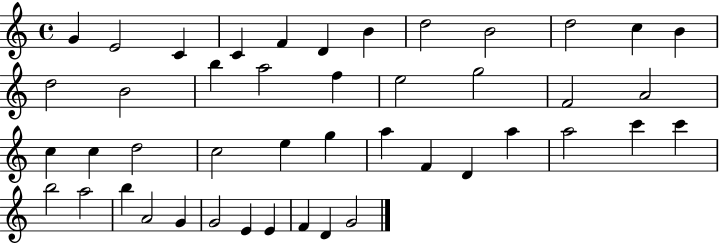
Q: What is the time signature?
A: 4/4